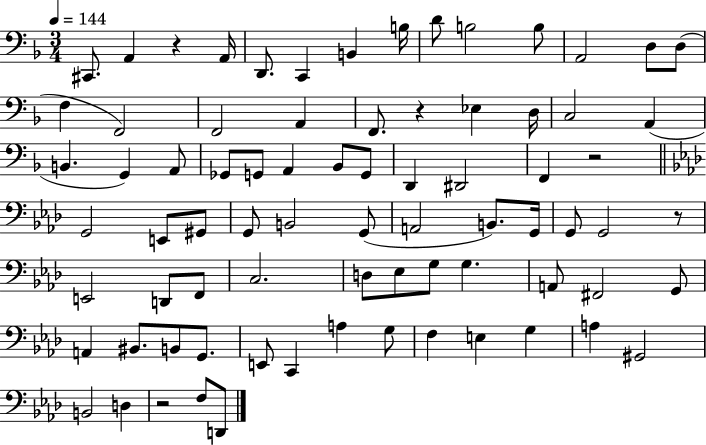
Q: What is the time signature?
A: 3/4